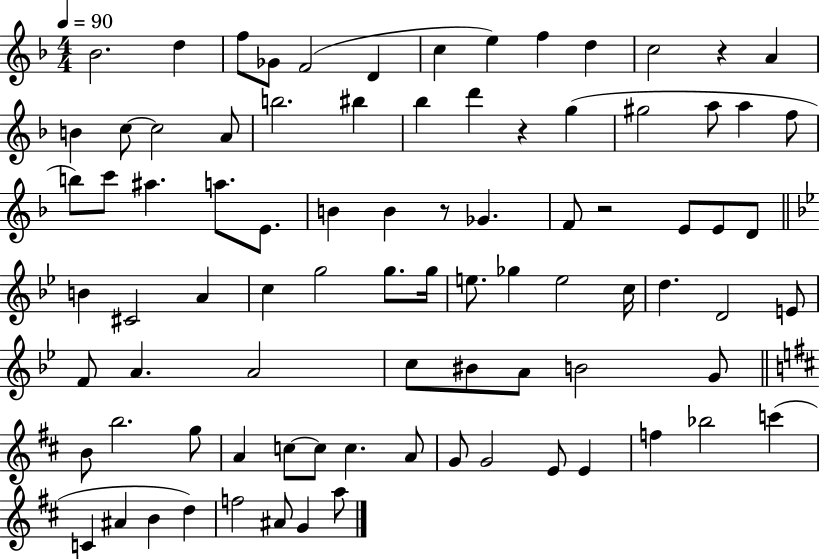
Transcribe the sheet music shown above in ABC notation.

X:1
T:
M:4/4
L:1/8
Q:1/4=90
K:F
B6 d2 | f _G (F4 D2 | c2 e2) f2 d2 | c4 z2 A2 |
=B2 c- c4 A | =b6 ^b2 | b2 d'2 z2 (g2 | ^g4 a a2 f |
=b) c' ^a3 =a3/2 E3/2 | =B2 =B2 z _G3 | F z4 E E D ||
K:Bb
=B2 ^C4 A2 | c2 g4 g3/2 g/2 | =e3/2 _g2 =e4 c/2 | d3 D4 =E |
F A3 A4 | c ^B A =B4 G ||
K:Bm
B b6 g | A2 =c- =c =c3 A | G G4 E E2 | =f2 _b4 (=c'2 |
=C2 ^A2 B2 d2) | =f4 ^A G2 =a |]